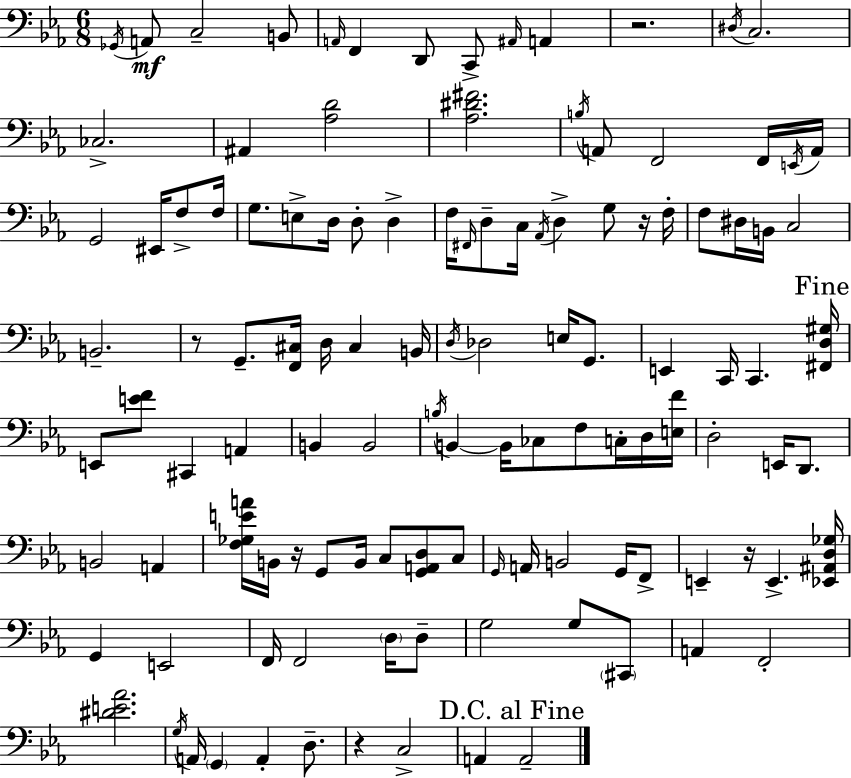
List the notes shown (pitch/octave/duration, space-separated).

{Gb2/s} A2/e C3/h B2/e {A2/s} F2/q D2/e C2/e {A#2/s} A2/q R/h. {D#3/s} C3/h. Cb3/h. A#2/q [Ab3,D4]/h [Ab3,D#4,F#4]/h. {B3/s} A2/e F2/h F2/s {E2/s} A2/s G2/h E#2/s F3/e F3/s G3/e. E3/e D3/s D3/e D3/q F3/s {F#2/s} D3/e C3/s {Ab2/s} D3/q G3/e R/s F3/s F3/e D#3/s B2/s C3/h B2/h. R/e G2/e. [F2,C#3]/s D3/s C#3/q B2/s {D3/s} Db3/h E3/s G2/e. E2/q C2/s C2/q. [F#2,D3,G#3]/s E2/e [E4,F4]/e C#2/q A2/q B2/q B2/h {B3/s} B2/q B2/s Cb3/e F3/e C3/s D3/s [E3,F4]/s D3/h E2/s D2/e. B2/h A2/q [F3,Gb3,E4,A4]/s B2/s R/s G2/e B2/s C3/e [G2,A2,D3]/e C3/e {G2/s} A2/s B2/h G2/s F2/e E2/q R/s E2/q. [Eb2,A#2,D3,Gb3]/s G2/q E2/h F2/s F2/h D3/s D3/e G3/h G3/e C#2/e A2/q F2/h [D#4,E4,Ab4]/h. {G3/s} A2/s G2/q A2/q D3/e. R/q C3/h A2/q A2/h